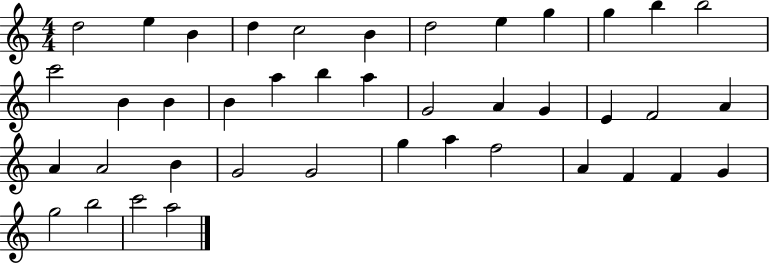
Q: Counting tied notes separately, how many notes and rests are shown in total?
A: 41